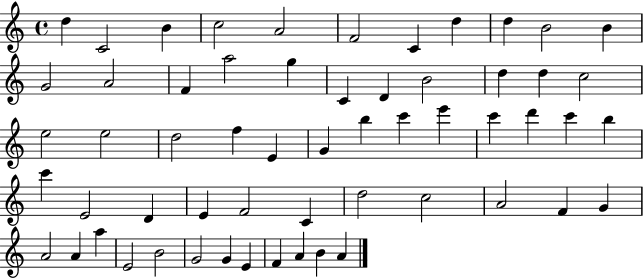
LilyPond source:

{
  \clef treble
  \time 4/4
  \defaultTimeSignature
  \key c \major
  d''4 c'2 b'4 | c''2 a'2 | f'2 c'4 d''4 | d''4 b'2 b'4 | \break g'2 a'2 | f'4 a''2 g''4 | c'4 d'4 b'2 | d''4 d''4 c''2 | \break e''2 e''2 | d''2 f''4 e'4 | g'4 b''4 c'''4 e'''4 | c'''4 d'''4 c'''4 b''4 | \break c'''4 e'2 d'4 | e'4 f'2 c'4 | d''2 c''2 | a'2 f'4 g'4 | \break a'2 a'4 a''4 | e'2 b'2 | g'2 g'4 e'4 | f'4 a'4 b'4 a'4 | \break \bar "|."
}